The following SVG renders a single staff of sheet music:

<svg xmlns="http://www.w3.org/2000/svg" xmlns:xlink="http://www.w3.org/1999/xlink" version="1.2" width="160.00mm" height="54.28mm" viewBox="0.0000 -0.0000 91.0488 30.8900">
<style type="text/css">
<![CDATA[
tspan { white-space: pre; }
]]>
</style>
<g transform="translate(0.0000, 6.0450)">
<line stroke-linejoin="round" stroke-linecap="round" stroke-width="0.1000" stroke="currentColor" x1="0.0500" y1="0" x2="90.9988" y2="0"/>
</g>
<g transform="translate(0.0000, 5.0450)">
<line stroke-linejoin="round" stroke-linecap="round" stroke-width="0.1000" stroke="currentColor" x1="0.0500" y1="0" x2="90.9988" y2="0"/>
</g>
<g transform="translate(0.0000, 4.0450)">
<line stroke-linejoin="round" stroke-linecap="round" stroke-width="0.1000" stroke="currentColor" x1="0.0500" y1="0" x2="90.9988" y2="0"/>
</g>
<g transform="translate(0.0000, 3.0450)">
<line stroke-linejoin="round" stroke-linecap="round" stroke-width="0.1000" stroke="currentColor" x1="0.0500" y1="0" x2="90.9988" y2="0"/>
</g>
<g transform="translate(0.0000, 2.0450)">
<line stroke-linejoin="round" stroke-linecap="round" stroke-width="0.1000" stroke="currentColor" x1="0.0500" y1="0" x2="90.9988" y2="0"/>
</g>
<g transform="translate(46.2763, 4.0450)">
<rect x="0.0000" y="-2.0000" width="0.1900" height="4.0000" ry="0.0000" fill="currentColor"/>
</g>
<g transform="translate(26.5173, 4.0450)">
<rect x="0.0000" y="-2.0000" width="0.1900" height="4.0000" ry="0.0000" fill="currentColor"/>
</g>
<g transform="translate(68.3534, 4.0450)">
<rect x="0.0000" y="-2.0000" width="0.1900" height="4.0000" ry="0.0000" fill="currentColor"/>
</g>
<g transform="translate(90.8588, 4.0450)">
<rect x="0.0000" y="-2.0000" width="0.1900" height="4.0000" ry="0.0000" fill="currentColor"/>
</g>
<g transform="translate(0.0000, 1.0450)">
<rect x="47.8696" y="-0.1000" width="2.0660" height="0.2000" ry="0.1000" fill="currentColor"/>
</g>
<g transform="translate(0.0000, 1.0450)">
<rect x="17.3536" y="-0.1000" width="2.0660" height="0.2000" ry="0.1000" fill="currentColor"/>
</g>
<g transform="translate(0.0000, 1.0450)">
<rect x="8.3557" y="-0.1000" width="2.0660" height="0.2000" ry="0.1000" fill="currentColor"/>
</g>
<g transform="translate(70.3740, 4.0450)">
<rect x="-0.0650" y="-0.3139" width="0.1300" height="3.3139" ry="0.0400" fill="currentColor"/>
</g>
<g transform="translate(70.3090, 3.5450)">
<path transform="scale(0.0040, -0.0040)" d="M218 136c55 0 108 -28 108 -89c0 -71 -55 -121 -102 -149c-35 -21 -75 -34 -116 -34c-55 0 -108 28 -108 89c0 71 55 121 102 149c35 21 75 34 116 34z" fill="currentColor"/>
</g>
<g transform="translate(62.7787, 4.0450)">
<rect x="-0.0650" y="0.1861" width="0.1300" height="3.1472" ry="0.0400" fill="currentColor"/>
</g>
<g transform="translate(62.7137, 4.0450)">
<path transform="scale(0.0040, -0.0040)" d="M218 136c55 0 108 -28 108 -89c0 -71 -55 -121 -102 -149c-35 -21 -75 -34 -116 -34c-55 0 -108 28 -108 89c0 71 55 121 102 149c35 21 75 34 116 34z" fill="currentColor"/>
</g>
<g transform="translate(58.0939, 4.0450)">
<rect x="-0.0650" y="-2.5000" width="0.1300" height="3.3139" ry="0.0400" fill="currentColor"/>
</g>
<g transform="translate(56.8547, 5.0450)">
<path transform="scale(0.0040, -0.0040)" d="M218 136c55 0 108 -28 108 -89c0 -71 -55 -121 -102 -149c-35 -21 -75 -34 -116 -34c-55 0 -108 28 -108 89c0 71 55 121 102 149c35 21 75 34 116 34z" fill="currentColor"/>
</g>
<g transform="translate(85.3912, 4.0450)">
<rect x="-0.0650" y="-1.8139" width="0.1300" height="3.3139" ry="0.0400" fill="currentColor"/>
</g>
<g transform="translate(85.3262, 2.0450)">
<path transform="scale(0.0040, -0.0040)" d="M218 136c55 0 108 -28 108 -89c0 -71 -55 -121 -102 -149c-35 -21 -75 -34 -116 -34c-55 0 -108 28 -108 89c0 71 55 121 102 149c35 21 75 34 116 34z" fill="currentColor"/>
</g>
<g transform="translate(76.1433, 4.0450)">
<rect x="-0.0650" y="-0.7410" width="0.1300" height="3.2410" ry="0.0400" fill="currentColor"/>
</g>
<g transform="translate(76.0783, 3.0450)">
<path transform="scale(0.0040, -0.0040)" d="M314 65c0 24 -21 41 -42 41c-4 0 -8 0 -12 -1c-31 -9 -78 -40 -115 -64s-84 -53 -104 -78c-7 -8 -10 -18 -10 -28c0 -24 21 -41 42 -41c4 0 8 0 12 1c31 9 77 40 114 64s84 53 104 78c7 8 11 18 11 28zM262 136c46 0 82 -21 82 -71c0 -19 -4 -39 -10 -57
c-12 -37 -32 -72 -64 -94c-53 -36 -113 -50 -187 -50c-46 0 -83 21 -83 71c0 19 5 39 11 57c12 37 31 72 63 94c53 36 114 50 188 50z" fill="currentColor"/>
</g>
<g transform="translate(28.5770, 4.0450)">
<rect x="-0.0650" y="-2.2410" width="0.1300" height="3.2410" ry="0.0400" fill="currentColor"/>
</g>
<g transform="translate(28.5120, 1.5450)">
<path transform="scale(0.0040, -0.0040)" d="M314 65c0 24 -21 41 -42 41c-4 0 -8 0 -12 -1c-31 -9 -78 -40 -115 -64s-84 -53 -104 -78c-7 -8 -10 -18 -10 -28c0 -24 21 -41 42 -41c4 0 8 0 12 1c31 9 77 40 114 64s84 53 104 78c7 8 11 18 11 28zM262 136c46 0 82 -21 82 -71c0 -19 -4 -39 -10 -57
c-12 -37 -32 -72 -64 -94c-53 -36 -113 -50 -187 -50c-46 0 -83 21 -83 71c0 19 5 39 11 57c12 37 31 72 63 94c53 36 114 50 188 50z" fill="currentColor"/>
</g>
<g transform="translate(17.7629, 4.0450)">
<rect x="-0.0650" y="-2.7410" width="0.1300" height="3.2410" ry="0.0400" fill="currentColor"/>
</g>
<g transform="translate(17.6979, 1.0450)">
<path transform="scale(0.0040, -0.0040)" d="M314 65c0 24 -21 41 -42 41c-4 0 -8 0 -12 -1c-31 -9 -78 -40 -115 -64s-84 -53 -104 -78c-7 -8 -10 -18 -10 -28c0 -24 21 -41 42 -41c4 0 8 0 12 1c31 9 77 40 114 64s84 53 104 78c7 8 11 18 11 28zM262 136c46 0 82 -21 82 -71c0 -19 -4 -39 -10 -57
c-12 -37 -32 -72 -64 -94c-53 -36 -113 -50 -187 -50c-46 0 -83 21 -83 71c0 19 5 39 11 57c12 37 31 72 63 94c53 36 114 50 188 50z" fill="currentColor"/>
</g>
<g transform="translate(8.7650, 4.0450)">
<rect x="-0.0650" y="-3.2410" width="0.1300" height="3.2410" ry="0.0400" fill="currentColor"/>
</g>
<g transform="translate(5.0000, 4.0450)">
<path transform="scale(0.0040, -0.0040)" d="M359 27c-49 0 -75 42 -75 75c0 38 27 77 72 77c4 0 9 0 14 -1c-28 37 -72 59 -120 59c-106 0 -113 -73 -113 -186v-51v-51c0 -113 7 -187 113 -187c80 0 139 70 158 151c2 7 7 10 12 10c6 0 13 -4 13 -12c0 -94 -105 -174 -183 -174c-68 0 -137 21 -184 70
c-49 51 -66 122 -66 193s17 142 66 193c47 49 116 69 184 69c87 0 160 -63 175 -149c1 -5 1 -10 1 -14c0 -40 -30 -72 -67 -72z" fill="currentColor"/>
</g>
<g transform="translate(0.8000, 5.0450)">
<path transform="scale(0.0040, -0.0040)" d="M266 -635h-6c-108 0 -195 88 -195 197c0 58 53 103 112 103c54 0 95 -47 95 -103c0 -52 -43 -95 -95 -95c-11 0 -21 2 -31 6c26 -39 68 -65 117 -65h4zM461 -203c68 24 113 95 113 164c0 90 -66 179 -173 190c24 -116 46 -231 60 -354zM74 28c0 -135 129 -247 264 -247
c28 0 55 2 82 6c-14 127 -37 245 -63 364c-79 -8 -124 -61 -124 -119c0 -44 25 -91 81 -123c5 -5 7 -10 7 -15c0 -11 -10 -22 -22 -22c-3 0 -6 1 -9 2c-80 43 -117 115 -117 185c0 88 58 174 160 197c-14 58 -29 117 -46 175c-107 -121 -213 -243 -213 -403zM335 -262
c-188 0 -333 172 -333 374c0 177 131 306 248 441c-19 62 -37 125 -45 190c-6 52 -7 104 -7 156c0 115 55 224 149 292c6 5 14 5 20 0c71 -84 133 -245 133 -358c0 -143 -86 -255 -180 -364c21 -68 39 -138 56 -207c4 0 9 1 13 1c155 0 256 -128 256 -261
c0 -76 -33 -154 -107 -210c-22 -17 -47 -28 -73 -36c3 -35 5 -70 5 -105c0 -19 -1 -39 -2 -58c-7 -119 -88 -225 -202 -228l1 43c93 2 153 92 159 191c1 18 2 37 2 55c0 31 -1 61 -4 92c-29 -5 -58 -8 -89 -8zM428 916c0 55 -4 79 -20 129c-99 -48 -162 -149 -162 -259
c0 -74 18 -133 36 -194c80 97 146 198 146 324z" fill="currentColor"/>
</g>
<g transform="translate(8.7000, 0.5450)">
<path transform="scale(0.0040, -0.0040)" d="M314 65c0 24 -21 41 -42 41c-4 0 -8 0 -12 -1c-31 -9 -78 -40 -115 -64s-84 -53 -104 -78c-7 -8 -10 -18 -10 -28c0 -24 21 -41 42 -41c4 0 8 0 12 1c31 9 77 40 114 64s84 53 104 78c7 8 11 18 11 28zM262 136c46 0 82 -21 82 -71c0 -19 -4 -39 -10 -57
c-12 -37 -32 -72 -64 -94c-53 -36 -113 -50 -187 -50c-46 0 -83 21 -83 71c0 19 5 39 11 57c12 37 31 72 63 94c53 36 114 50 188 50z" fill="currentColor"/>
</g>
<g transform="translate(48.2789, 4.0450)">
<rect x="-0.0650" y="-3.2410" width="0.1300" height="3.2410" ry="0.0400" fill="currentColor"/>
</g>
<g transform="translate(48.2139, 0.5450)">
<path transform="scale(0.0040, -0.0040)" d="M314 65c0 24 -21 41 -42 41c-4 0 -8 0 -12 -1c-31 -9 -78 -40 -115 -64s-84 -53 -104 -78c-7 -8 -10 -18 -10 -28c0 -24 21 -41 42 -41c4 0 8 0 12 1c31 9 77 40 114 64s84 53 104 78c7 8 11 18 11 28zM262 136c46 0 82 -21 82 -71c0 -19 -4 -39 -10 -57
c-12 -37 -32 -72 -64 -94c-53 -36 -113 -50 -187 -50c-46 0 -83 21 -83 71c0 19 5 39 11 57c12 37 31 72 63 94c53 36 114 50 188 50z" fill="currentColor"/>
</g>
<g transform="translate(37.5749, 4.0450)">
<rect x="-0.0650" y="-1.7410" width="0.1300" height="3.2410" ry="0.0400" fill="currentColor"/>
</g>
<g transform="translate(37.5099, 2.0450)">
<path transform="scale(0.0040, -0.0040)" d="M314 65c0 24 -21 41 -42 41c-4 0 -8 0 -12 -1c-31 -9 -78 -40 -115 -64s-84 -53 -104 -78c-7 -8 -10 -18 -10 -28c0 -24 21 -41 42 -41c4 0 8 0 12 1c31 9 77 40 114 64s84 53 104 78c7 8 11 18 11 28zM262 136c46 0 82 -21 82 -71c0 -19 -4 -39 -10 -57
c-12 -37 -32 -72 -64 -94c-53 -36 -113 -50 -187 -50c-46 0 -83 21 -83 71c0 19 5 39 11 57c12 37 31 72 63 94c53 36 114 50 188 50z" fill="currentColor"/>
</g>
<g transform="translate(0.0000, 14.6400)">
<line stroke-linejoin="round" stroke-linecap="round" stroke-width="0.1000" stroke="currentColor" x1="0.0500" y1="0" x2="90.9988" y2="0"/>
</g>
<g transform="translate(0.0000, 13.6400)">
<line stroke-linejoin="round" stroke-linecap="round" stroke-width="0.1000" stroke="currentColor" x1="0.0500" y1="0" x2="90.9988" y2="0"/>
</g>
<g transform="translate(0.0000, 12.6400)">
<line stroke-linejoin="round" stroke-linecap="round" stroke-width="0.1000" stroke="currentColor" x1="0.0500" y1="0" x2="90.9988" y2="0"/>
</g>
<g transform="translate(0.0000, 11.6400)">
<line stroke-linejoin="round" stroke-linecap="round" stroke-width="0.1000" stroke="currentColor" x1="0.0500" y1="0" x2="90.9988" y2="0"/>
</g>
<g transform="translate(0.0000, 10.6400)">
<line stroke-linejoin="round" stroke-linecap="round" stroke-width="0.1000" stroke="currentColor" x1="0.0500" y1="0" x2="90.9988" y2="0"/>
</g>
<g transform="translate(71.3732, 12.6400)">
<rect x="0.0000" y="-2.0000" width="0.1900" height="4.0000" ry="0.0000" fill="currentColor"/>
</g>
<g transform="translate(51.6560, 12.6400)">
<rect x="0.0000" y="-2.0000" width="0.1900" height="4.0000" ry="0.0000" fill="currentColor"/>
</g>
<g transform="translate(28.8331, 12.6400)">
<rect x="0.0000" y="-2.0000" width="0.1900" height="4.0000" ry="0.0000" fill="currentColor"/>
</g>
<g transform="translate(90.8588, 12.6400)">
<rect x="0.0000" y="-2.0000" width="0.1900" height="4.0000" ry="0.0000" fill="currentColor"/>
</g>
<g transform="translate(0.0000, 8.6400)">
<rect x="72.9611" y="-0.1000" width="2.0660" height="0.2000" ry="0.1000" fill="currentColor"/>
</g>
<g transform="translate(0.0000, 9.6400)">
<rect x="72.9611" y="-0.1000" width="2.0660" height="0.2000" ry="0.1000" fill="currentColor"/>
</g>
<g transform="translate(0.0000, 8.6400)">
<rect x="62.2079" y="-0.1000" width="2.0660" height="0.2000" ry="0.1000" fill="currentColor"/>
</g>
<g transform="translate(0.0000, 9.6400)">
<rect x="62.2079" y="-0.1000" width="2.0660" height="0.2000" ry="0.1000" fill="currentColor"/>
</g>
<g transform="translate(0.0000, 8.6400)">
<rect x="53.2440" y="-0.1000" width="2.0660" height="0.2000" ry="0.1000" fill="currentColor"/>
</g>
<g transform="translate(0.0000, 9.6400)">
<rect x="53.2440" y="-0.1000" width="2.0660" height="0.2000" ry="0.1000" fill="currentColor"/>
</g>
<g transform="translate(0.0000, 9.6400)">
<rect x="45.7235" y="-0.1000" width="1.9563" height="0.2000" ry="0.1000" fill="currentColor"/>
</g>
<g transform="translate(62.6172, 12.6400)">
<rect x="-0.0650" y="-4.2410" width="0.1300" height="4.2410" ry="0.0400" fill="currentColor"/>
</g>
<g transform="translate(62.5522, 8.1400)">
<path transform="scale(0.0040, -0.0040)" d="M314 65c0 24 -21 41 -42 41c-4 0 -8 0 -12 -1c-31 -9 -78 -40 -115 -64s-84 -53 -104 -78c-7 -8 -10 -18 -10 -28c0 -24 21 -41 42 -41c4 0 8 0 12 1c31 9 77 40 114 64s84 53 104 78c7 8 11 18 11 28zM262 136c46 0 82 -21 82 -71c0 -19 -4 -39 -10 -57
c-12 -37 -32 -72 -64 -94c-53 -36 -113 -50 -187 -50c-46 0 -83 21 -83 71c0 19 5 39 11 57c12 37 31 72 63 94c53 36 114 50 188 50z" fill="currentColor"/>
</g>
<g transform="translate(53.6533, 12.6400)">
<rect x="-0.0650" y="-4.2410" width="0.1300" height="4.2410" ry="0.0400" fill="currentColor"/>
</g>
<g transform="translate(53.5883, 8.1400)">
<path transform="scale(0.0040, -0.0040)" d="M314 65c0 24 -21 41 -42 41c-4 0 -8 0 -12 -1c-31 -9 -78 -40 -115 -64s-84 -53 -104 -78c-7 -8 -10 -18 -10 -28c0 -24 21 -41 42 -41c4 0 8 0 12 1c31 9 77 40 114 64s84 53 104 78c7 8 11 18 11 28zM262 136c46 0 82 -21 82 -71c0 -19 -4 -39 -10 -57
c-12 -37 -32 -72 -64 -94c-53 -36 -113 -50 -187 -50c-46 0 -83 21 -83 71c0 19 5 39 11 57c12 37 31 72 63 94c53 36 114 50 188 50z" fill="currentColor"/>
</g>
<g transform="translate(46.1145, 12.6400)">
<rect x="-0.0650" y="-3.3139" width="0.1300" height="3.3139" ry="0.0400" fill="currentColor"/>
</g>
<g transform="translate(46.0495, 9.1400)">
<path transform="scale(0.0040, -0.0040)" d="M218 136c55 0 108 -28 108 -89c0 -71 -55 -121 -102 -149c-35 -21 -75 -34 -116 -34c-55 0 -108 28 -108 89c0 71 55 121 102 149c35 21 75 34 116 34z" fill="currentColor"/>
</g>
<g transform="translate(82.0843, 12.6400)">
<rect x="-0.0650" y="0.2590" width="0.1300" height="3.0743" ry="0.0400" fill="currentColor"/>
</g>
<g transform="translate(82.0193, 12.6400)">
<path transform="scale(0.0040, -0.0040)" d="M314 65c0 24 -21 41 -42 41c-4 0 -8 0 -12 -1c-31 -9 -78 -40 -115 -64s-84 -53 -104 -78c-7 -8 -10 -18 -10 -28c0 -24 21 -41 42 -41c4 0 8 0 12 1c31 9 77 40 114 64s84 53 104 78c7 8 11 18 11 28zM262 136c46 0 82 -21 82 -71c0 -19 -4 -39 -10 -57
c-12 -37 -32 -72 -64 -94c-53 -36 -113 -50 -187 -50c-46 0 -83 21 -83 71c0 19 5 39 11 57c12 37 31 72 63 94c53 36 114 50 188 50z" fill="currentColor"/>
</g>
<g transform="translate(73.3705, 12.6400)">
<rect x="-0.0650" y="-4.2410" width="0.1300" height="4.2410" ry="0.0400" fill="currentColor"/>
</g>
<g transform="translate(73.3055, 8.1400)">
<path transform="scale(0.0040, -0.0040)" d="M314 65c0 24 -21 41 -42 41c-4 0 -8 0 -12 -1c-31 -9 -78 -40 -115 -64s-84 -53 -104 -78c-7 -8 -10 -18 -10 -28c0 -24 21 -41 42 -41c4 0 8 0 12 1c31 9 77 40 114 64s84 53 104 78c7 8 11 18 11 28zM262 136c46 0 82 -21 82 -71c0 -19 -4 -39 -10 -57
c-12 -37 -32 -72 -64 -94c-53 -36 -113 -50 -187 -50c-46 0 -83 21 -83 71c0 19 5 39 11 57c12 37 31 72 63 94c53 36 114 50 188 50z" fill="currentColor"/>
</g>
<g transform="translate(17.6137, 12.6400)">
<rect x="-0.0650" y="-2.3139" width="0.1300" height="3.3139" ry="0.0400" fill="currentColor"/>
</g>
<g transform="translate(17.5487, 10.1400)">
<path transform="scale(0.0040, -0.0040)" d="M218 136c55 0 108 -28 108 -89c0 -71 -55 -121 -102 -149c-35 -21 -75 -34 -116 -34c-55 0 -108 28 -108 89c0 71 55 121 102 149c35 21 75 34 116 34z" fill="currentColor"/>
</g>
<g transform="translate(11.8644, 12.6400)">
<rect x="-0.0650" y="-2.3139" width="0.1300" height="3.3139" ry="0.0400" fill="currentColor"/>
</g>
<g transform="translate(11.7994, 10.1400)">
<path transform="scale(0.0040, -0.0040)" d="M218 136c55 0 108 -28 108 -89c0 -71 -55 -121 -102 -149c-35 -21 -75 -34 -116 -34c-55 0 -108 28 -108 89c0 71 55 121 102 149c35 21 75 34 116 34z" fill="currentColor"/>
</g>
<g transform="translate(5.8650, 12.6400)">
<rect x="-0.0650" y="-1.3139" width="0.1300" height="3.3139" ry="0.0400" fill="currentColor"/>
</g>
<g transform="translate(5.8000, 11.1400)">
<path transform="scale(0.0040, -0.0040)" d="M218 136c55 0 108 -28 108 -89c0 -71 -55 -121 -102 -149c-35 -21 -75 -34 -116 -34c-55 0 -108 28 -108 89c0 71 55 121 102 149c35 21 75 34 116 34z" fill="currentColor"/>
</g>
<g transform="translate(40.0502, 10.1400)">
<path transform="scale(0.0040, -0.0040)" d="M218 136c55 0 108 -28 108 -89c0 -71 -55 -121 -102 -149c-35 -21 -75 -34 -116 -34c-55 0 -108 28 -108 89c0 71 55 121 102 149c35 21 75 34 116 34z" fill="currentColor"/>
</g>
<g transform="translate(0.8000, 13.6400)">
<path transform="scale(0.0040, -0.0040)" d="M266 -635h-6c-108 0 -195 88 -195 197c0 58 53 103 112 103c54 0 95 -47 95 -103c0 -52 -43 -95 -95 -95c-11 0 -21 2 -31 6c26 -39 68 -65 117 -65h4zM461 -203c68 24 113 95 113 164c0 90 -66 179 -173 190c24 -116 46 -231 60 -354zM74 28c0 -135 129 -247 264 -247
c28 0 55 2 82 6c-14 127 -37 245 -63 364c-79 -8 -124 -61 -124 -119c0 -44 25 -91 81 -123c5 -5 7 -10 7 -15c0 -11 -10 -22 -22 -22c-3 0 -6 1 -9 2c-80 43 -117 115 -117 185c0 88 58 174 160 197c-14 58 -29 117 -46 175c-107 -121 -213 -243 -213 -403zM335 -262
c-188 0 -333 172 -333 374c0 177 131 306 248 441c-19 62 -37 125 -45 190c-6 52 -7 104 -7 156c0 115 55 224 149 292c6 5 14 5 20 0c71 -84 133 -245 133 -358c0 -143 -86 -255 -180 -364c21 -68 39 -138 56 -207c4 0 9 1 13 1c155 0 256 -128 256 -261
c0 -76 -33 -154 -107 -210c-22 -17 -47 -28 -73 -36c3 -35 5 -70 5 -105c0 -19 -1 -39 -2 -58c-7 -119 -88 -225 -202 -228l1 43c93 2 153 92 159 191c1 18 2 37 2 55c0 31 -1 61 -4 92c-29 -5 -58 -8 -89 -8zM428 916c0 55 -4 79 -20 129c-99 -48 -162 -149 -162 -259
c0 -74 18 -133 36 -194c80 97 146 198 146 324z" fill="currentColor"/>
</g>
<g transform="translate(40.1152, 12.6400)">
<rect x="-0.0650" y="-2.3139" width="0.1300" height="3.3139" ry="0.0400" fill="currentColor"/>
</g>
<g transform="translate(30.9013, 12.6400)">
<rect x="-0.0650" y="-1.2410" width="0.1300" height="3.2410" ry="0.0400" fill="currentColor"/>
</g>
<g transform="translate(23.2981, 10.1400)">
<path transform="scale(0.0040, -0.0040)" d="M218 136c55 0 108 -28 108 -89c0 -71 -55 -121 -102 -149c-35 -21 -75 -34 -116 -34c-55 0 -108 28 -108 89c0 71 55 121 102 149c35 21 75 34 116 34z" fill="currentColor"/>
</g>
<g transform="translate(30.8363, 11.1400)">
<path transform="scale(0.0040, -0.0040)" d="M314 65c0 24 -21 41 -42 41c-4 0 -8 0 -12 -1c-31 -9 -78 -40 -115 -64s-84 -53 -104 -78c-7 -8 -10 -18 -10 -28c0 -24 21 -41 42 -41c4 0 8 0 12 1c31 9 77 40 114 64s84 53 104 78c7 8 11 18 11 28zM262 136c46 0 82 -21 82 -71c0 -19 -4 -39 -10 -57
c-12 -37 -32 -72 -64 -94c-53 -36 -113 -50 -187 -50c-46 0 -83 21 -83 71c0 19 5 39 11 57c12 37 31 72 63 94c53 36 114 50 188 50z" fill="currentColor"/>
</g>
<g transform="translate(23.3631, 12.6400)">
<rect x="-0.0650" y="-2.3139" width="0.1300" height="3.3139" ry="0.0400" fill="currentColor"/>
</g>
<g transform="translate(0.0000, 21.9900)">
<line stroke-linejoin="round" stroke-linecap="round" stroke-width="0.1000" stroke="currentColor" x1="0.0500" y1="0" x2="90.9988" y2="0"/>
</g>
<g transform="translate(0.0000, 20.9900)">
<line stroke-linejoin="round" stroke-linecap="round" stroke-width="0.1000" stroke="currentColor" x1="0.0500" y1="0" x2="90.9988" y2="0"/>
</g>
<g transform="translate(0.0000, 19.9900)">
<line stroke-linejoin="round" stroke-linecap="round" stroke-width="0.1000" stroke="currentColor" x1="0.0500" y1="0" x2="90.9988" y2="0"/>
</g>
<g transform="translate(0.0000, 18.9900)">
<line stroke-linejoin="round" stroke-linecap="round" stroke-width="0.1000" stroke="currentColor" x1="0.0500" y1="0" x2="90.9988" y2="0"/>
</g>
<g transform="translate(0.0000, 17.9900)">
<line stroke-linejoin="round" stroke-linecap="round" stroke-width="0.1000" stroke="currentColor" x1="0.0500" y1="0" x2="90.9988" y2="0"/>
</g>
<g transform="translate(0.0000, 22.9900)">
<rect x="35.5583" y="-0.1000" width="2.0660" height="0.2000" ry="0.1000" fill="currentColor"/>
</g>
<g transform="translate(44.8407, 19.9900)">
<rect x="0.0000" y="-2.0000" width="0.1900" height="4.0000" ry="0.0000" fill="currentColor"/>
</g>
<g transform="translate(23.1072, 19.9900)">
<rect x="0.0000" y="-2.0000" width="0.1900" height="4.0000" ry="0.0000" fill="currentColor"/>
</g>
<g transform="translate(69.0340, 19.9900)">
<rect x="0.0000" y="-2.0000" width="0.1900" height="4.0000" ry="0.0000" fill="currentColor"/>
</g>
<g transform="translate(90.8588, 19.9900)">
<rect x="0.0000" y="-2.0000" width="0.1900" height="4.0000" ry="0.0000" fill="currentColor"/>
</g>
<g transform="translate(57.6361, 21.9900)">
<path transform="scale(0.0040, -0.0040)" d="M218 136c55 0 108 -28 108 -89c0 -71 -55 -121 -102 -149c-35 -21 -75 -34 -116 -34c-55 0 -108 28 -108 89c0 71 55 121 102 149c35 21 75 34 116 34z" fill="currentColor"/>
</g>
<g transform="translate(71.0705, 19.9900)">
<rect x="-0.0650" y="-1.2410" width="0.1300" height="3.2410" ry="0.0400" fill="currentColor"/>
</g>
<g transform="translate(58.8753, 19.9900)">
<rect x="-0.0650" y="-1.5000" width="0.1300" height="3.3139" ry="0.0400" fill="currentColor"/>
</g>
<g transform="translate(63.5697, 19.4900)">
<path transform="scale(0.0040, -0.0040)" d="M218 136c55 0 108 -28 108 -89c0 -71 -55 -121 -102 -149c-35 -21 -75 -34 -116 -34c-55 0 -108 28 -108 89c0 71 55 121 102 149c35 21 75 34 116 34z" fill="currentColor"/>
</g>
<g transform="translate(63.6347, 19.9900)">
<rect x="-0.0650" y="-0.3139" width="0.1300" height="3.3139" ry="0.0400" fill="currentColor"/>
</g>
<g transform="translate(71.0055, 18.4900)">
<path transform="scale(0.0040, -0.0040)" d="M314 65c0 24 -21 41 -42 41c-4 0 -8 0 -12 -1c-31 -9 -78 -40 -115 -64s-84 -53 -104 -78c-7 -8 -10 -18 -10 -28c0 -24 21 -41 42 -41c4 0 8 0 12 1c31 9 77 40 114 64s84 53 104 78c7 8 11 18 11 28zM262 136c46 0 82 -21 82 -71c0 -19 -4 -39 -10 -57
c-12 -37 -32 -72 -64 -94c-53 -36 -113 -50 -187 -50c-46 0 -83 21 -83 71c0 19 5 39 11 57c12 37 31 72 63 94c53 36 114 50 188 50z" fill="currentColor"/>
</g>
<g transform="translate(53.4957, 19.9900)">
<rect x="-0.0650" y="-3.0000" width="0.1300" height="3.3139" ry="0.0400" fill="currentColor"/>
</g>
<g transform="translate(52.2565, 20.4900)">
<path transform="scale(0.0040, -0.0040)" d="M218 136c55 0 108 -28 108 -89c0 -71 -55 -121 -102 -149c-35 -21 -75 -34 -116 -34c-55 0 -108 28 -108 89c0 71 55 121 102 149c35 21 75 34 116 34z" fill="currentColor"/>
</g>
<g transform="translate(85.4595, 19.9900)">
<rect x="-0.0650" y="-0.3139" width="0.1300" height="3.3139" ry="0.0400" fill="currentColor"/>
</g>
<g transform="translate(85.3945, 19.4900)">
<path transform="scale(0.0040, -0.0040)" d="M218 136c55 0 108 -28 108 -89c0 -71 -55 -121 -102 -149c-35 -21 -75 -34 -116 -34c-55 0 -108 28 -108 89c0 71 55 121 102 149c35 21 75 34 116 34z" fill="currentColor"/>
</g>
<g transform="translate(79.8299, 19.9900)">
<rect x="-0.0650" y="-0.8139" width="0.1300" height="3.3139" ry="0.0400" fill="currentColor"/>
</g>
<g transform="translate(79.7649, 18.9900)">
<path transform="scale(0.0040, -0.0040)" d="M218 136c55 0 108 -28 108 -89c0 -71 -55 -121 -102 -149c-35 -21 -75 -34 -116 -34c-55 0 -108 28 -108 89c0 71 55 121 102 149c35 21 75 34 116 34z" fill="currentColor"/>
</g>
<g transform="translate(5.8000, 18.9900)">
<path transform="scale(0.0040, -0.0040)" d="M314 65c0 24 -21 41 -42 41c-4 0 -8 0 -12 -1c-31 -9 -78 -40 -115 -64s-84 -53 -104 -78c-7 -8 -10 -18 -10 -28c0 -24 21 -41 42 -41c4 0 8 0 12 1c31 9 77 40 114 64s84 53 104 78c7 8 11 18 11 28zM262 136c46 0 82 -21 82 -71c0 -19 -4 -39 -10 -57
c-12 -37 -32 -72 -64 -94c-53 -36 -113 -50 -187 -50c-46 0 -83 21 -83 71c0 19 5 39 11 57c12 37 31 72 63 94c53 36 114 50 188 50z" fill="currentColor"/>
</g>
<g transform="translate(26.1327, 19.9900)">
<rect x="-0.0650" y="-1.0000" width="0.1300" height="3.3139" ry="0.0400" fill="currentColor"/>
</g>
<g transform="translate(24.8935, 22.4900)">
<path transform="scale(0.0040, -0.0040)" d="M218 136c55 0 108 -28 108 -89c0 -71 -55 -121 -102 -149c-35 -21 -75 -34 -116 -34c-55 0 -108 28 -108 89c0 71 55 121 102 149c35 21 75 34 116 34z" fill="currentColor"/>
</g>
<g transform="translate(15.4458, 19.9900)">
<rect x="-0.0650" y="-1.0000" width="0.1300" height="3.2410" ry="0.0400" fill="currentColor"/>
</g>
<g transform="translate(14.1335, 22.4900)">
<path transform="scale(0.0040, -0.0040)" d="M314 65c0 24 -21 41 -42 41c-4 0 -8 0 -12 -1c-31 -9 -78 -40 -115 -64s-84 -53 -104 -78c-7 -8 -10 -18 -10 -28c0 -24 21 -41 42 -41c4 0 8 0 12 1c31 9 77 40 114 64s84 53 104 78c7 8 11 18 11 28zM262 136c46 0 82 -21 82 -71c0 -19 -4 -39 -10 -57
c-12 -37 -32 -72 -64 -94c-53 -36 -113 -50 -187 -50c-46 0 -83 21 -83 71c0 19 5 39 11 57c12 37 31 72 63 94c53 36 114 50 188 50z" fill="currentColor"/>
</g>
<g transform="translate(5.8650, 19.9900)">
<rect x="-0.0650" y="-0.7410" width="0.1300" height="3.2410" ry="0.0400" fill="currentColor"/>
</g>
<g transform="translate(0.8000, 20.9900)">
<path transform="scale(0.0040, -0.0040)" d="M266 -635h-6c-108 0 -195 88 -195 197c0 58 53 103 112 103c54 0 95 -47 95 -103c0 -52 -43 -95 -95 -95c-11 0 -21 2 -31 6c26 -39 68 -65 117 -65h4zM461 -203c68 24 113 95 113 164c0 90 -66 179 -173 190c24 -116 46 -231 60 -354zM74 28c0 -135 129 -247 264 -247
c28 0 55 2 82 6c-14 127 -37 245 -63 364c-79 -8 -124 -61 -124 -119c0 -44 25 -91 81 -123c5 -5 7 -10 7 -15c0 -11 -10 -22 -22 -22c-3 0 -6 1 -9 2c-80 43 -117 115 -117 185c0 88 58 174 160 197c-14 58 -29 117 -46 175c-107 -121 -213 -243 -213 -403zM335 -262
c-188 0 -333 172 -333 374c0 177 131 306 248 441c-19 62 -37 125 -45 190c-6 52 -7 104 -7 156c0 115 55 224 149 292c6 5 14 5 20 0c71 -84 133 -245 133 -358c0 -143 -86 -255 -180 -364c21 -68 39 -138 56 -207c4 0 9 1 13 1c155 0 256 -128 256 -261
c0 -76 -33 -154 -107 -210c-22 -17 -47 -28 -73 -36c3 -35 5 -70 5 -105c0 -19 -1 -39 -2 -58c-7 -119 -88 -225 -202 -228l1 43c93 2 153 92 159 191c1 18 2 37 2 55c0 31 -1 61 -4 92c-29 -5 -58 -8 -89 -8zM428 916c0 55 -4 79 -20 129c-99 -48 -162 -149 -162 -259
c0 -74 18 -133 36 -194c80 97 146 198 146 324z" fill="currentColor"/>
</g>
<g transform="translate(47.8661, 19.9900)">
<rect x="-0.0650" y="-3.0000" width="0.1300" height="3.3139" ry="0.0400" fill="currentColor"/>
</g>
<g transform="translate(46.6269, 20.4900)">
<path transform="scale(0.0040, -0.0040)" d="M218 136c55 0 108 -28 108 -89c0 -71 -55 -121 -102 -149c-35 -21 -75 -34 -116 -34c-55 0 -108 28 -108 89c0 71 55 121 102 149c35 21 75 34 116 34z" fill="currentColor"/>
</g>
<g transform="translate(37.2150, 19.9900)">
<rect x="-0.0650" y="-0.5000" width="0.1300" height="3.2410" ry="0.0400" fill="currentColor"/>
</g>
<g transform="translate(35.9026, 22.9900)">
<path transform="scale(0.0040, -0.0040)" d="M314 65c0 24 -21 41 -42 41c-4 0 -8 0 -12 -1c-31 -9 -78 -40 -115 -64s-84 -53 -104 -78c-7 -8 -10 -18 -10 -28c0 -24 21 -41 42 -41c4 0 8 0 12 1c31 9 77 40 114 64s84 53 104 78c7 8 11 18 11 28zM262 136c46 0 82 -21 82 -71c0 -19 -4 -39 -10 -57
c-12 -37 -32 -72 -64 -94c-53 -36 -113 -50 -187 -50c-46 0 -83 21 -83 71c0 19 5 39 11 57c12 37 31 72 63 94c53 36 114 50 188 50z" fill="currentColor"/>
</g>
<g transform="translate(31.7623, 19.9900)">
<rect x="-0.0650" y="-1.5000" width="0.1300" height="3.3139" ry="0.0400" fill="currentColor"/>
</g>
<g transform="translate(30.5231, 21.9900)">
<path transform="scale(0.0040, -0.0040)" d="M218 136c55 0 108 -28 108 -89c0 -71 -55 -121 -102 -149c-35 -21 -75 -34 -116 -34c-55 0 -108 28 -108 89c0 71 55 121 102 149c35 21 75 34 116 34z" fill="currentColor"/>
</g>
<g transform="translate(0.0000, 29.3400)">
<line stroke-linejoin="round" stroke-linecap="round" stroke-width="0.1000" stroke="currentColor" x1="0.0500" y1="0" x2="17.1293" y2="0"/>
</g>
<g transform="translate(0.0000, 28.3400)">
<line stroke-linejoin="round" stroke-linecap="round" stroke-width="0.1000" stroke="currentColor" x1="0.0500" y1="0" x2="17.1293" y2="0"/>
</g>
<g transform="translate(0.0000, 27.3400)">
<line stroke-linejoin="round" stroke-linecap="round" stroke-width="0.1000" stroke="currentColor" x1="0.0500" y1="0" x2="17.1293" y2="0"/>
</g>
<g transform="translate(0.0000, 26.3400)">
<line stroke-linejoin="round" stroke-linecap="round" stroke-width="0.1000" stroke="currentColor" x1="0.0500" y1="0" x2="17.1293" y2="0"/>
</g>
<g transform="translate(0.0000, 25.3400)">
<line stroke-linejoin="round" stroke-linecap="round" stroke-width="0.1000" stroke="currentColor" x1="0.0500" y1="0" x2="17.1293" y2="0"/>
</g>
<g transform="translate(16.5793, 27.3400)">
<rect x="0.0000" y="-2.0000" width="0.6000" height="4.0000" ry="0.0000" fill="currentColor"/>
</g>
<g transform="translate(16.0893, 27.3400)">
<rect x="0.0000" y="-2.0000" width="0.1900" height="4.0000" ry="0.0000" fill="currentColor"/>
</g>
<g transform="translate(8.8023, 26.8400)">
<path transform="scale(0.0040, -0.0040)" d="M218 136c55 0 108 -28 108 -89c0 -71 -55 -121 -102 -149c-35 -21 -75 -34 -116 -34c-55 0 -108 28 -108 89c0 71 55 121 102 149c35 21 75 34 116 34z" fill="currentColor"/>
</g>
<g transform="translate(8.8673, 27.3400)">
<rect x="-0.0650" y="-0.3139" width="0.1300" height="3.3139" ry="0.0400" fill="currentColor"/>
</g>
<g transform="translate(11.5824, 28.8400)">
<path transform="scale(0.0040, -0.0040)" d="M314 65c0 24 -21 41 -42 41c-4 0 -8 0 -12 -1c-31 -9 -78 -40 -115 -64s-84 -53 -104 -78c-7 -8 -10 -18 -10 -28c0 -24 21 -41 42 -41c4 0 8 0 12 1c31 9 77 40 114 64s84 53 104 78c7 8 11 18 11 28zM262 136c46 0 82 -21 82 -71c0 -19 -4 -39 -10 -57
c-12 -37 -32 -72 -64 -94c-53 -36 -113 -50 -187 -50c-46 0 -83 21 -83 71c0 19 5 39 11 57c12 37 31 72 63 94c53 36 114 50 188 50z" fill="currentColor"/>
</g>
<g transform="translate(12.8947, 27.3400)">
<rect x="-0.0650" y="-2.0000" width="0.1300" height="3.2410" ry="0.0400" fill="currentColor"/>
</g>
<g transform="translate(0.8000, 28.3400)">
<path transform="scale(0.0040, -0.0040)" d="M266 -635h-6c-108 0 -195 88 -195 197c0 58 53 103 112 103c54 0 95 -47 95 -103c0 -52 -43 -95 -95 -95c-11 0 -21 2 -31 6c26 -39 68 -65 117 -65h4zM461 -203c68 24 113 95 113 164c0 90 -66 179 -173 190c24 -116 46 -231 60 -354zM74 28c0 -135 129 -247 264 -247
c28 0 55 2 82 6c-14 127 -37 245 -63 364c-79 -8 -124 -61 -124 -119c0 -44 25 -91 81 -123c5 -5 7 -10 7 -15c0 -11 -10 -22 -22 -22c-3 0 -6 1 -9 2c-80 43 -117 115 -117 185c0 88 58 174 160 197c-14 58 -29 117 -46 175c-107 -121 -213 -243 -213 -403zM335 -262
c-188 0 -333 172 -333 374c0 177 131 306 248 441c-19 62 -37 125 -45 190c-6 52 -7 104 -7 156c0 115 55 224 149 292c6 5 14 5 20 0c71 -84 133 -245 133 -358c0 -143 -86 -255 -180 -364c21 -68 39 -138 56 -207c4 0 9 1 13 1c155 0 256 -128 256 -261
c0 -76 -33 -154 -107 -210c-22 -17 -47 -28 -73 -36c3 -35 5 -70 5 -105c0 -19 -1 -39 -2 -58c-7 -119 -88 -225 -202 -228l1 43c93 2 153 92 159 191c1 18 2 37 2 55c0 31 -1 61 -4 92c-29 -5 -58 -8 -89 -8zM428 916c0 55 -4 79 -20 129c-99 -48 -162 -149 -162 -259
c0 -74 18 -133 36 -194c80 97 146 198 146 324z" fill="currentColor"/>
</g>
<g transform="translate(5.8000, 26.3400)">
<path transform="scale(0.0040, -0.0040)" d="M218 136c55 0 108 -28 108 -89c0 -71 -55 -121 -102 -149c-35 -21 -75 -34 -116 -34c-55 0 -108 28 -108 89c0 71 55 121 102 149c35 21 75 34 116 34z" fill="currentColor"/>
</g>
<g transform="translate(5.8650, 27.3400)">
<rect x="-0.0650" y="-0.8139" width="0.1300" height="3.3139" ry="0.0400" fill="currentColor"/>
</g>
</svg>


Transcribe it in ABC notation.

X:1
T:
M:C
L:1/8
K:C
b4 a4 | g4 f4 | b4 G2 B2 | c2 d4 f2 |
e2 g2 g2 g2 | e4 g2 b2 | d'4 d'4 | d'4 B4 |
d4 D4 | D2 E2 C4 | A2 A2 E2 c2 | e4 d2 c2 |
d2 c2 F4 |]